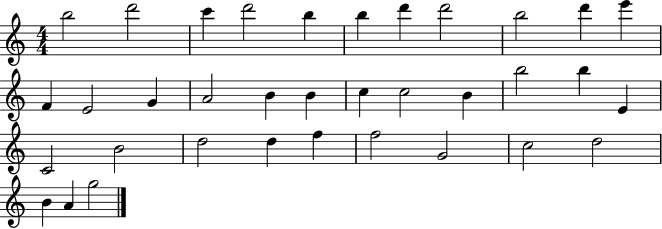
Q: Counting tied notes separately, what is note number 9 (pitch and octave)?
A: B5